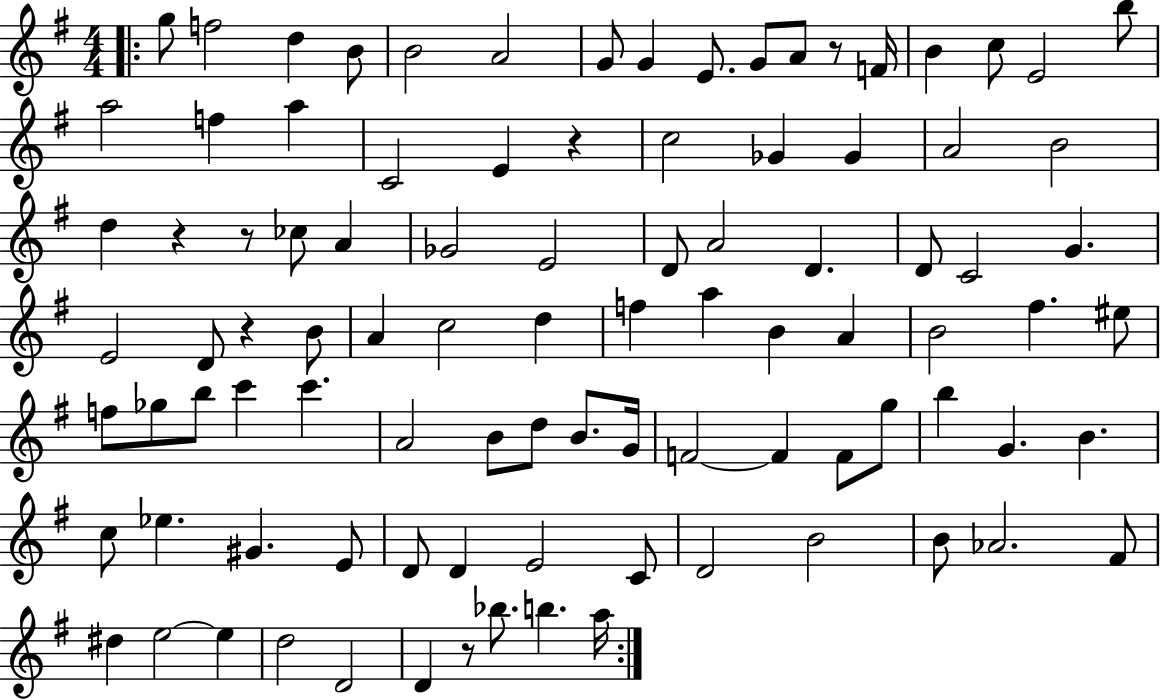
{
  \clef treble
  \numericTimeSignature
  \time 4/4
  \key g \major
  \repeat volta 2 { \bar ".|:" g''8 f''2 d''4 b'8 | b'2 a'2 | g'8 g'4 e'8. g'8 a'8 r8 f'16 | b'4 c''8 e'2 b''8 | \break a''2 f''4 a''4 | c'2 e'4 r4 | c''2 ges'4 ges'4 | a'2 b'2 | \break d''4 r4 r8 ces''8 a'4 | ges'2 e'2 | d'8 a'2 d'4. | d'8 c'2 g'4. | \break e'2 d'8 r4 b'8 | a'4 c''2 d''4 | f''4 a''4 b'4 a'4 | b'2 fis''4. eis''8 | \break f''8 ges''8 b''8 c'''4 c'''4. | a'2 b'8 d''8 b'8. g'16 | f'2~ f'4 f'8 g''8 | b''4 g'4. b'4. | \break c''8 ees''4. gis'4. e'8 | d'8 d'4 e'2 c'8 | d'2 b'2 | b'8 aes'2. fis'8 | \break dis''4 e''2~ e''4 | d''2 d'2 | d'4 r8 bes''8. b''4. a''16 | }
}